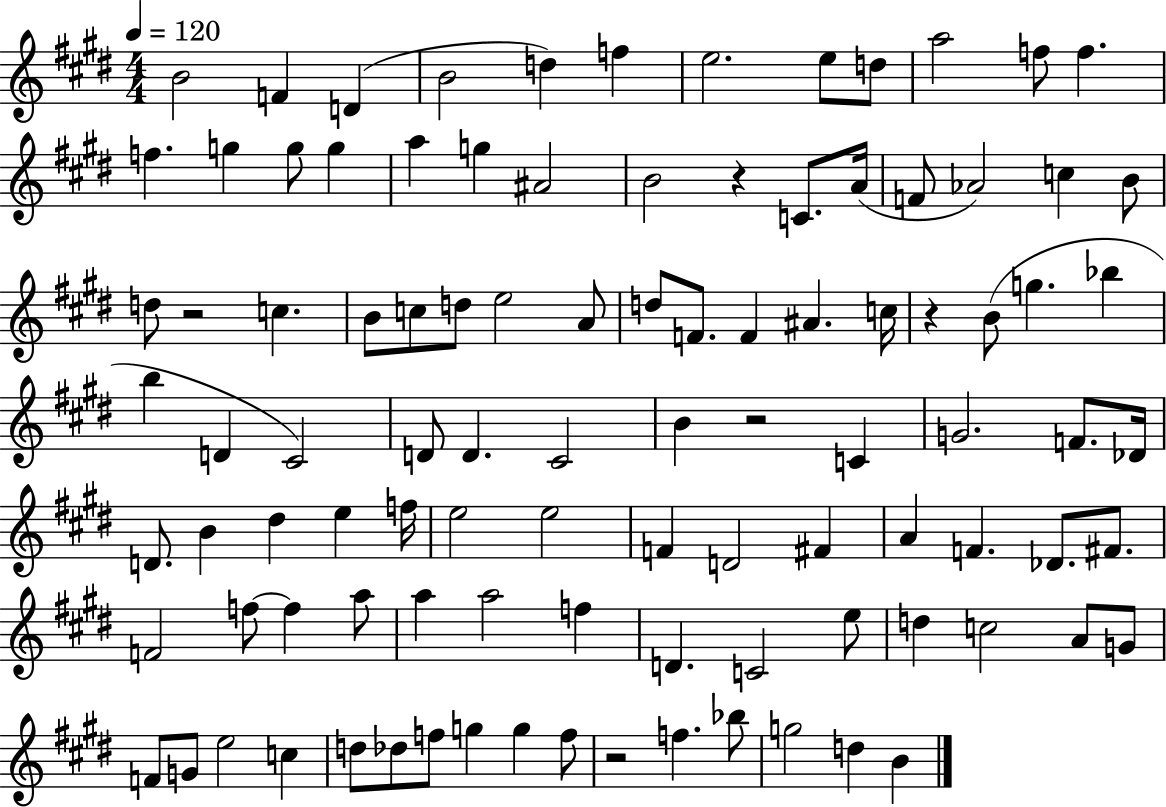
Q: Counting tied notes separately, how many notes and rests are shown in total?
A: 100